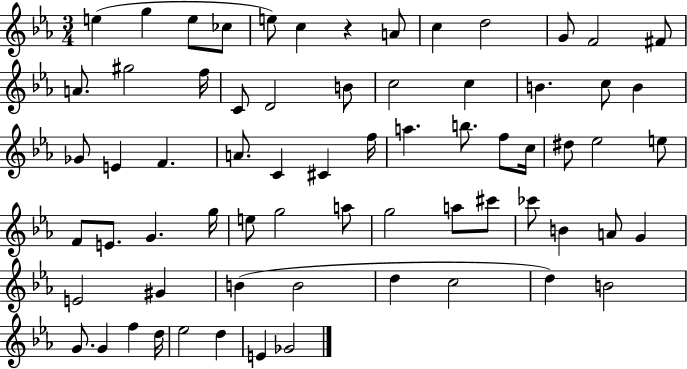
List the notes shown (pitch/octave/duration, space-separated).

E5/q G5/q E5/e Cb5/e E5/e C5/q R/q A4/e C5/q D5/h G4/e F4/h F#4/e A4/e. G#5/h F5/s C4/e D4/h B4/e C5/h C5/q B4/q. C5/e B4/q Gb4/e E4/q F4/q. A4/e. C4/q C#4/q F5/s A5/q. B5/e. F5/e C5/s D#5/e Eb5/h E5/e F4/e E4/e. G4/q. G5/s E5/e G5/h A5/e G5/h A5/e C#6/e Cb6/e B4/q A4/e G4/q E4/h G#4/q B4/q B4/h D5/q C5/h D5/q B4/h G4/e. G4/q F5/q D5/s Eb5/h D5/q E4/q Gb4/h